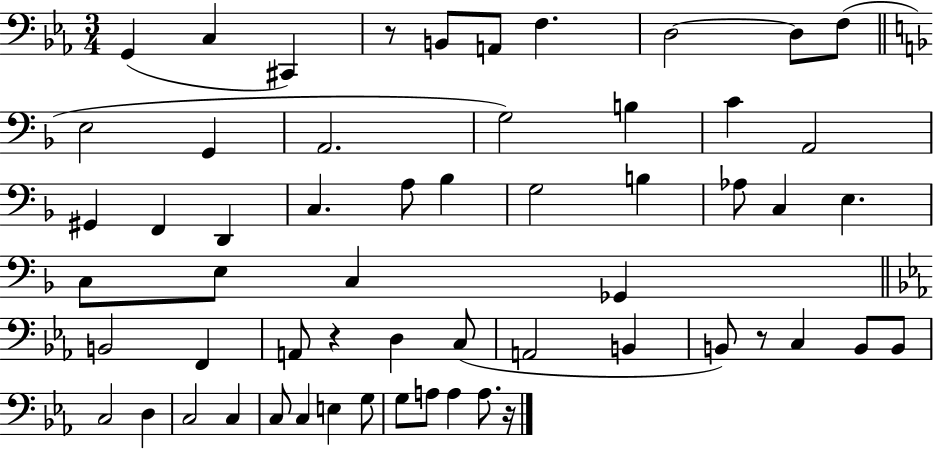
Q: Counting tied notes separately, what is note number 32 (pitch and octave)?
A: B2